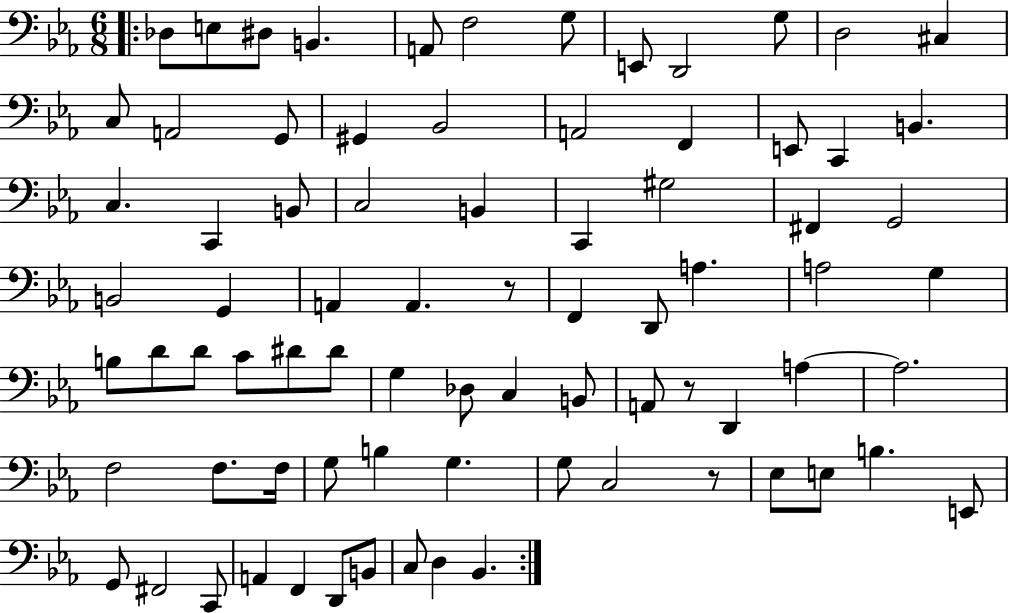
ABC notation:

X:1
T:
M:6/8
L:1/8
K:Eb clef=bass
|: _D, =E, ^D, =B,,3 | =A,, F,4 G, | =E,, D,,4 G, | D,4 ^C,2 |
C, =A,,4 G,, | ^G,,2 B,,4 | =A,,4 F,,2 | =E,, C,,2 =B,,3 |
C,3 C,,2 =B,, | C,4 =B,,2 | C,,2 ^G,4 | ^F,,2 G,,4 |
=B,,4 G,,2 | =A,,2 =A,,3 z | F,,2 D,, =A,3 | =A,4 G,2 |
=B, D D C ^D ^D | G,2 _D, C,2 =B,, | =A,, z D,,2 =A,2- | =A,6 |
F,4 F,3/2 F,/2 | G, =B,2 G,3 | G, C,4 z | E, =E, =B,3 =E,, |
G,, ^F,,4 C,, | =A,,2 F,,2 D,, =B,, | C, D,2 B,,3 :|